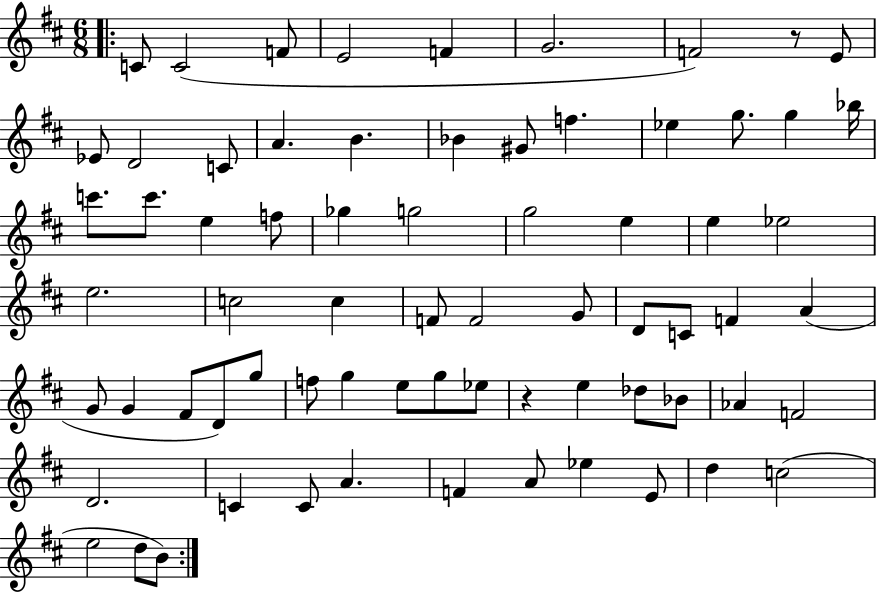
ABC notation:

X:1
T:
M:6/8
L:1/8
K:D
|: =C (=C4 =F | E4 =F2 | G6 | =F4) z E |
_E D4 =C | A3 B3 | _B2 ^G =f3 | _e2 g3/2 g2 _b/2 |
=c'3/2 =c'3/2 e2 =f | _g2 =g4 | g4 e2 | e2 _e4 |
e6 | =c4 =c2 | =F =F4 G | D =C =F2 (A2 |
G G2 F D) g | =f g2 e g _e | z2 e2 _d _B | _A2 =F4 |
D6 | =C2 =C A3 | =F2 A _e2 =E | d2 (=c4 |
e4 d B) :|